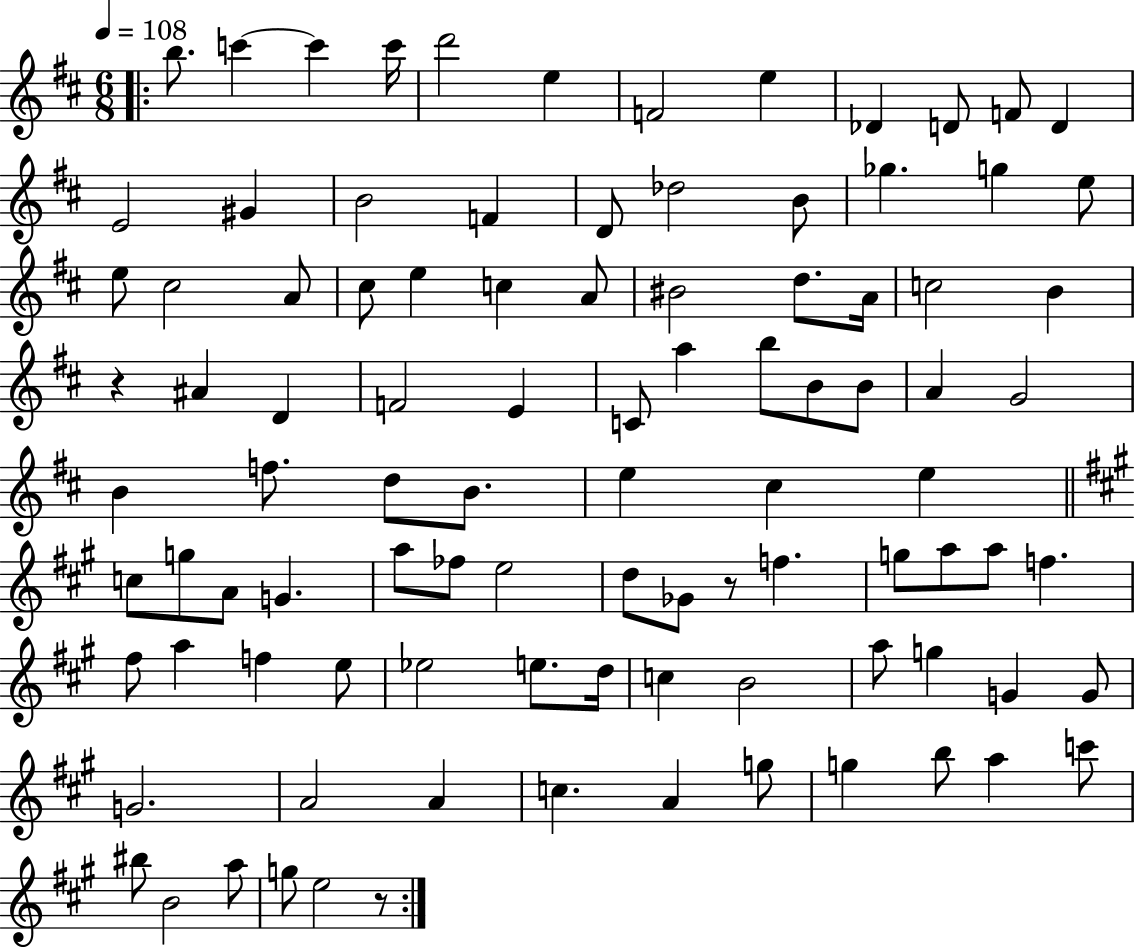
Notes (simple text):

B5/e. C6/q C6/q C6/s D6/h E5/q F4/h E5/q Db4/q D4/e F4/e D4/q E4/h G#4/q B4/h F4/q D4/e Db5/h B4/e Gb5/q. G5/q E5/e E5/e C#5/h A4/e C#5/e E5/q C5/q A4/e B#4/h D5/e. A4/s C5/h B4/q R/q A#4/q D4/q F4/h E4/q C4/e A5/q B5/e B4/e B4/e A4/q G4/h B4/q F5/e. D5/e B4/e. E5/q C#5/q E5/q C5/e G5/e A4/e G4/q. A5/e Fb5/e E5/h D5/e Gb4/e R/e F5/q. G5/e A5/e A5/e F5/q. F#5/e A5/q F5/q E5/e Eb5/h E5/e. D5/s C5/q B4/h A5/e G5/q G4/q G4/e G4/h. A4/h A4/q C5/q. A4/q G5/e G5/q B5/e A5/q C6/e B#5/e B4/h A5/e G5/e E5/h R/e